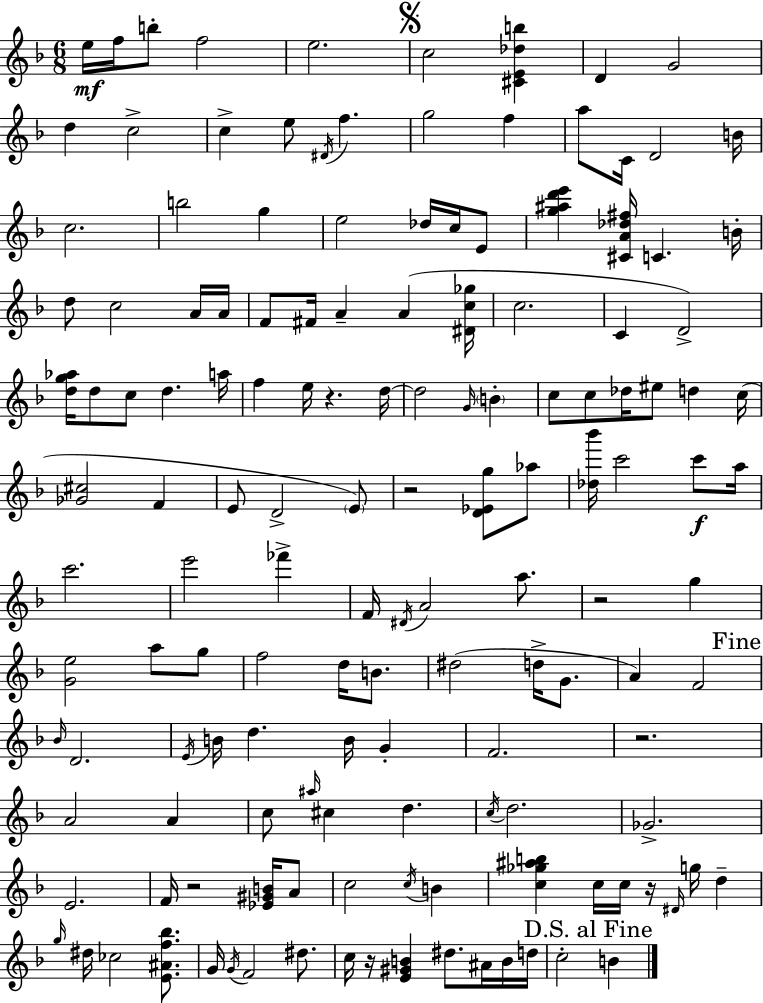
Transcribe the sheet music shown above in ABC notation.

X:1
T:
M:6/8
L:1/8
K:Dm
!mf!e/2 f/2 .=b f4 | e6 !segno!| c4 [^CE_d=b]2 | D2 G4 |
d2 !accent!c4 | !accent!c2 e {/^D/2} f3 | g4 f2 | a C/2 D4 =B/2 |
c6 | =b4 g2 | e4 _d/2 c/2 E | [g^ad'e']2 [^C=A_d^f]/2 =C3 .=B/2 |
d c4 A/2 A/2 | F ^F/2 !tenuto!A2 (A2 [^Dc_g]/2 | c6 | C2 !accent!D4) |
[dg_a]/2 d c d3 =a/2 | f2 e/2 z3 d/2- | d4 {G/2} .=B2 | c c _d/2 ^e =d2 (c/2 |
[_G^c]4 F2 | E !accent!D4 E) | z4 [D_Eg] _a | [_db']/2 c'4 !f!c' a/2 |
c'6 | e'4 !accent!_f'2 | F/2 {/^D/2} A4 a3/2 | z4 g2 |
[Ge]4 a g | f4 d/2 =B3/2 | (^d4 !accent!=d/2 G3/2 | A2) F4 "^Fine"|
{B/2} D6 | {/E/2} =B/2 d3 =B/2 .G2 | F6 | z6 |
A4 A2 | c {^a/2} ^c2 d3 | {/c/2} d6 | !accent!_G6 |
E6 | F/2 z4 [_E^G=B]/2 A | c4 {/c/2} =B2 | [c_g^a=b]2 c/2 c/2 z/2 {^D/2} =g/2 !tenuto!=d2 |
{g/2} ^d/2 _c4 [E^Afb]3/2 | G/2 {/G/2} F4 ^d3/2 | c/2 z/2 [E^G=B]2 ^d3/2 ^A/2 =B/2 =d/2 | .c4 =B2 "^D.S. al Fine"|]